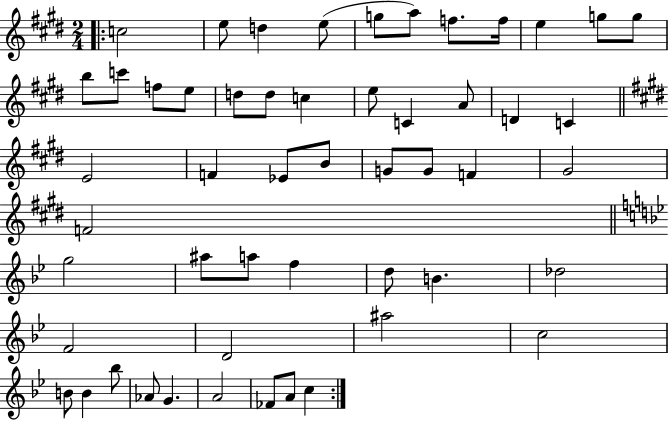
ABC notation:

X:1
T:
M:2/4
L:1/8
K:E
|: =c4 | e =d2 (e | =g a) =f3/2 =f/2 | e2 =g =g |
b =c' =f e | =d =d =c2 | e =C2 A | =D2 =C2 ||
K:E
E4 | =F2 _E B | =G =G =F2 | G4 |
=F4 ||
K:Bb
g4 | ^a =a f2 | d =B3 | _d4 |
F4 | D4 | ^a4 | c4 |
=B =B2 _b | _A G3 | A4 | _F A c2 :|